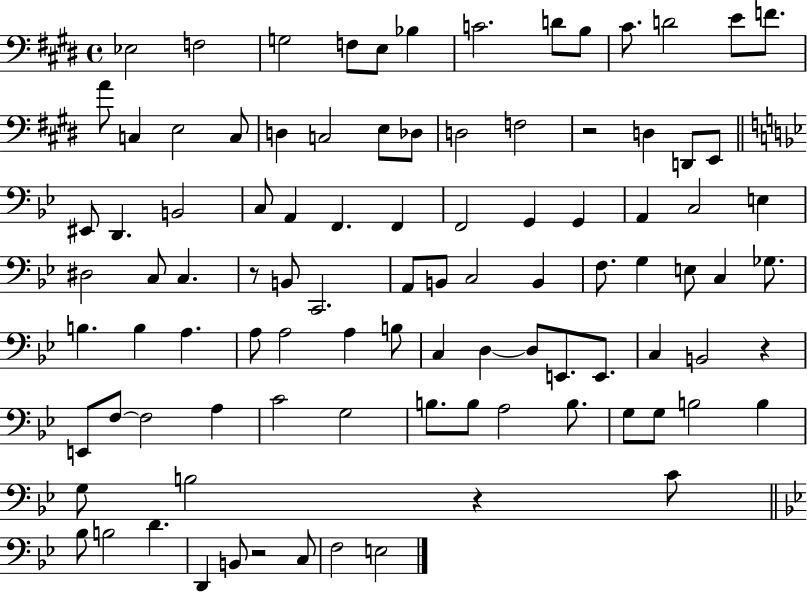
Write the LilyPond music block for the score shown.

{
  \clef bass
  \time 4/4
  \defaultTimeSignature
  \key e \major
  ees2 f2 | g2 f8 e8 bes4 | c'2. d'8 b8 | cis'8. d'2 e'8 f'8. | \break a'8 c4 e2 c8 | d4 c2 e8 des8 | d2 f2 | r2 d4 d,8 e,8 | \break \bar "||" \break \key bes \major eis,8 d,4. b,2 | c8 a,4 f,4. f,4 | f,2 g,4 g,4 | a,4 c2 e4 | \break dis2 c8 c4. | r8 b,8 c,2. | a,8 b,8 c2 b,4 | f8. g4 e8 c4 ges8. | \break b4. b4 a4. | a8 a2 a4 b8 | c4 d4~ d8 e,8. e,8. | c4 b,2 r4 | \break e,8 f8~ f2 a4 | c'2 g2 | b8. b8 a2 b8. | g8 g8 b2 b4 | \break g8 b2 r4 c'8 | \bar "||" \break \key g \minor bes8 b2 d'4. | d,4 b,8 r2 c8 | f2 e2 | \bar "|."
}